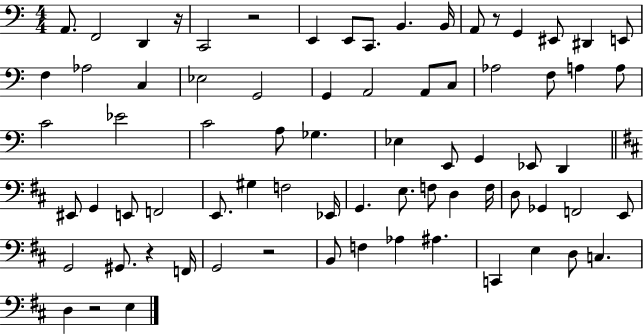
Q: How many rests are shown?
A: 6